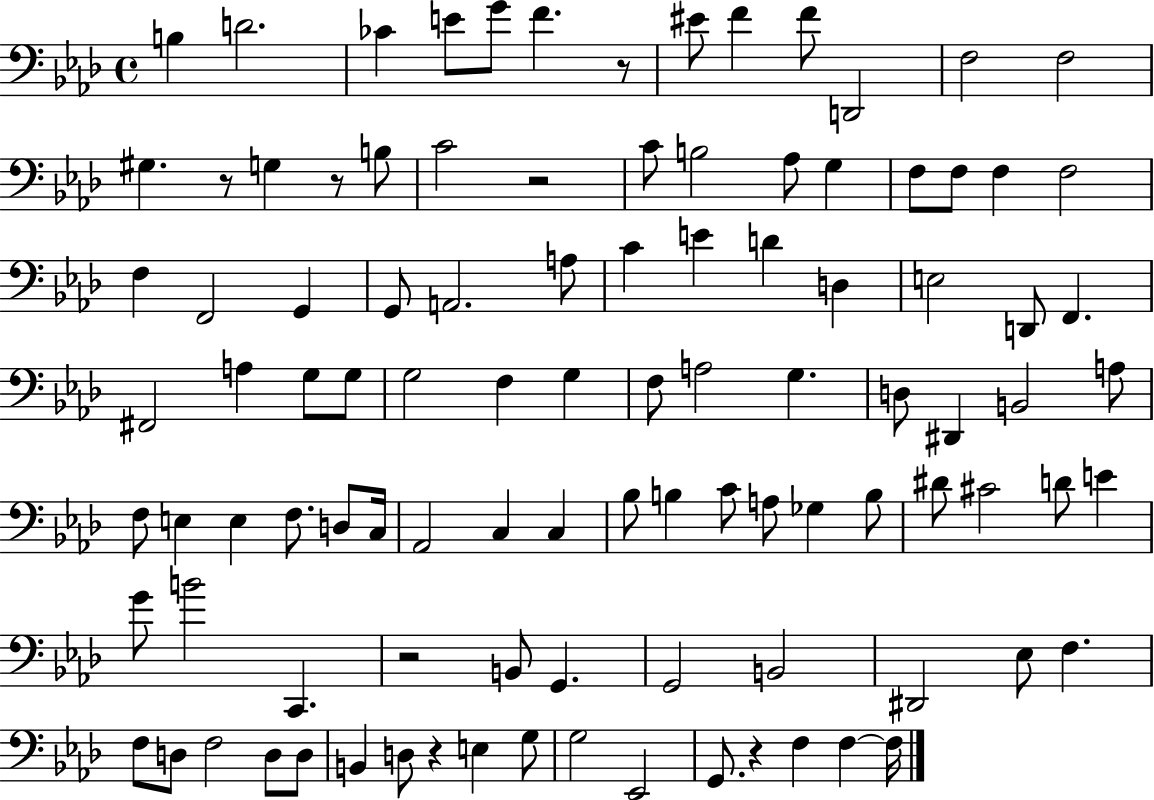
B3/q D4/h. Cb4/q E4/e G4/e F4/q. R/e E#4/e F4/q F4/e D2/h F3/h F3/h G#3/q. R/e G3/q R/e B3/e C4/h R/h C4/e B3/h Ab3/e G3/q F3/e F3/e F3/q F3/h F3/q F2/h G2/q G2/e A2/h. A3/e C4/q E4/q D4/q D3/q E3/h D2/e F2/q. F#2/h A3/q G3/e G3/e G3/h F3/q G3/q F3/e A3/h G3/q. D3/e D#2/q B2/h A3/e F3/e E3/q E3/q F3/e. D3/e C3/s Ab2/h C3/q C3/q Bb3/e B3/q C4/e A3/e Gb3/q B3/e D#4/e C#4/h D4/e E4/q G4/e B4/h C2/q. R/h B2/e G2/q. G2/h B2/h D#2/h Eb3/e F3/q. F3/e D3/e F3/h D3/e D3/e B2/q D3/e R/q E3/q G3/e G3/h Eb2/h G2/e. R/q F3/q F3/q F3/s